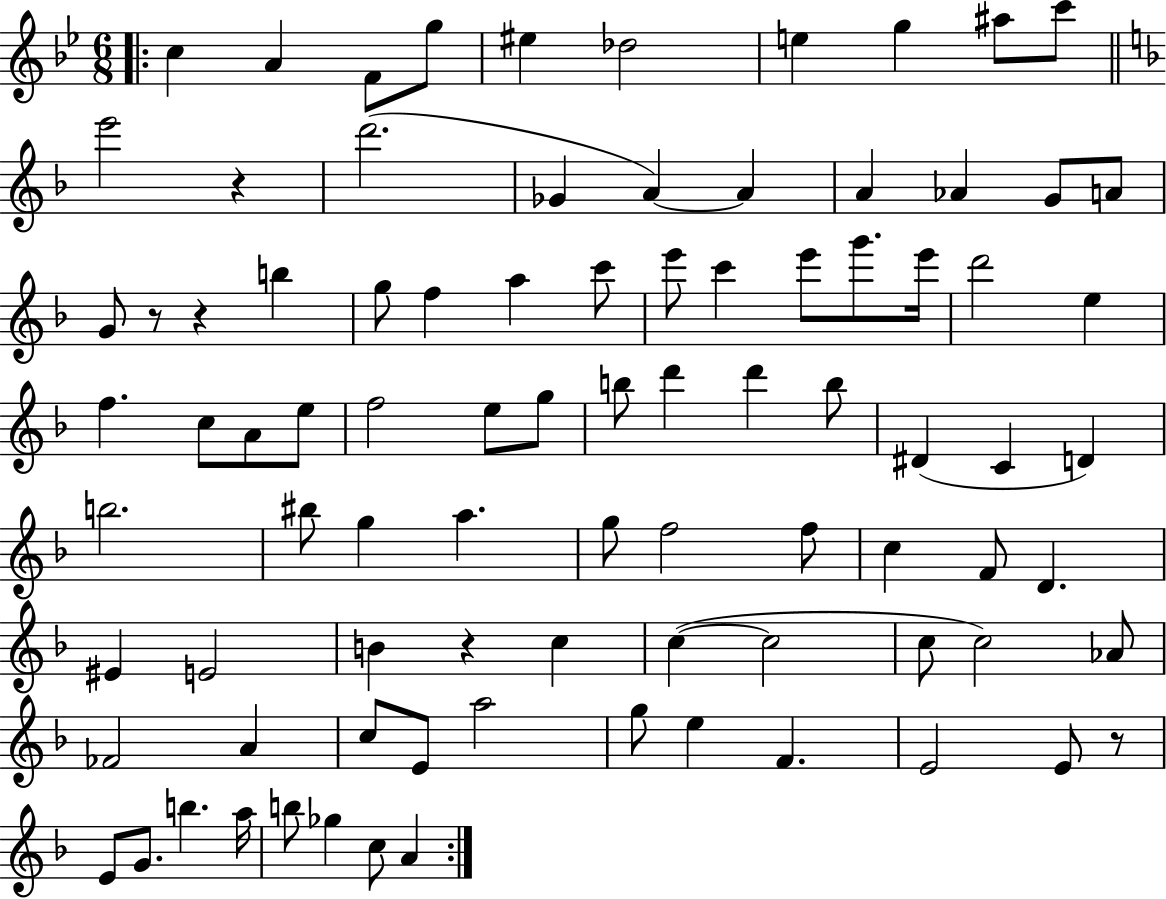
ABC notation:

X:1
T:
M:6/8
L:1/8
K:Bb
|: c2 A2 F g | ^e2 _d4 | =e2 g2 ^a c' ||
K:Dm
e'4 z2 | (d'6 | _G2 A2-) A2 | A2 _A2 G =A |
G z z2 =b2 | g f2 a2 c' | e' c'2 e' g'3/2 e'/2 | d'4 e2 |
f3 c A e | f4 e g | =b d'2 d'2 =b | (^D2 C2 =D2) |
=b6 | ^b g2 a3 | g f4 f | c2 F D3 |
^E2 =E4 | =B2 z2 c2 | (c2- c4 | c c4) _A |
_F4 A2 | c E a4 | g e2 F3 | E4 E z |
E G3/2 =b3 a/2 | =b _g2 c A2 :|